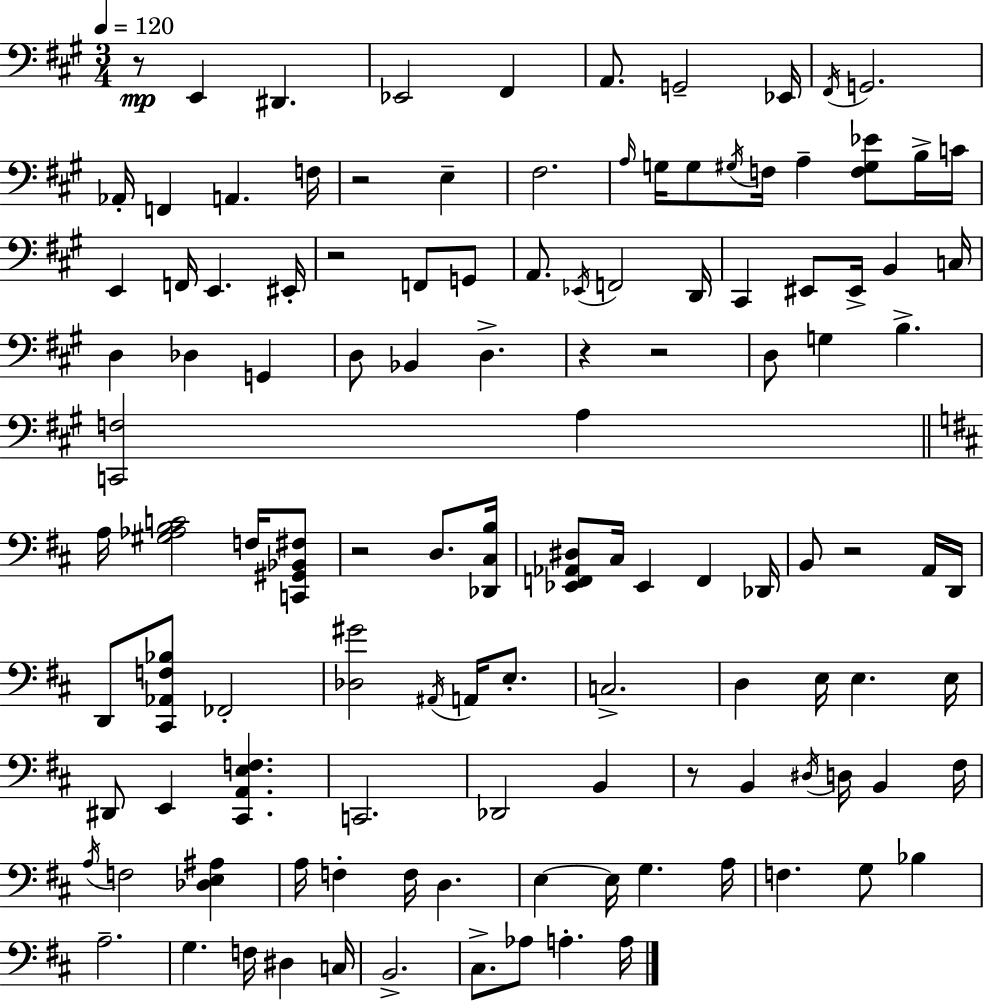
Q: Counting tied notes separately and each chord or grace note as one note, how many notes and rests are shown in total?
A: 119